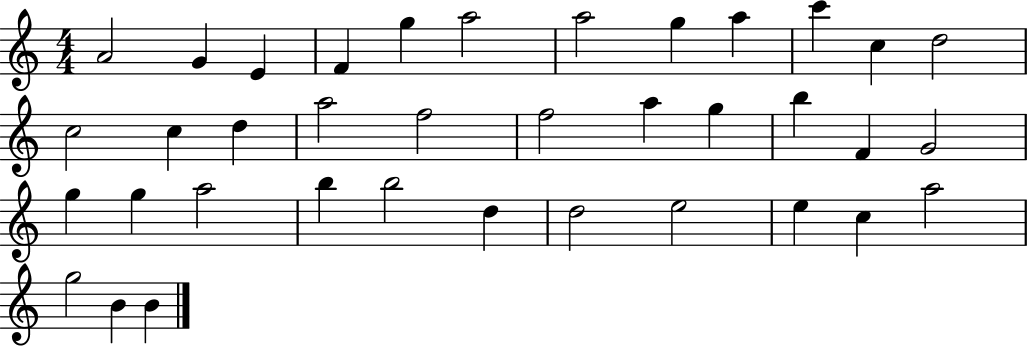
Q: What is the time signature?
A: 4/4